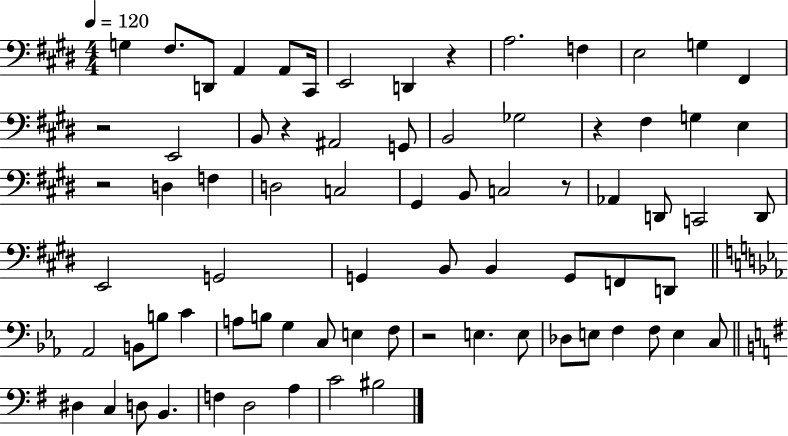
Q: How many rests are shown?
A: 7